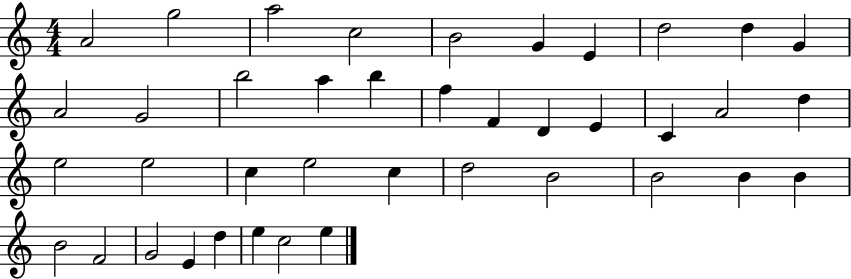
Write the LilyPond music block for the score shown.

{
  \clef treble
  \numericTimeSignature
  \time 4/4
  \key c \major
  a'2 g''2 | a''2 c''2 | b'2 g'4 e'4 | d''2 d''4 g'4 | \break a'2 g'2 | b''2 a''4 b''4 | f''4 f'4 d'4 e'4 | c'4 a'2 d''4 | \break e''2 e''2 | c''4 e''2 c''4 | d''2 b'2 | b'2 b'4 b'4 | \break b'2 f'2 | g'2 e'4 d''4 | e''4 c''2 e''4 | \bar "|."
}